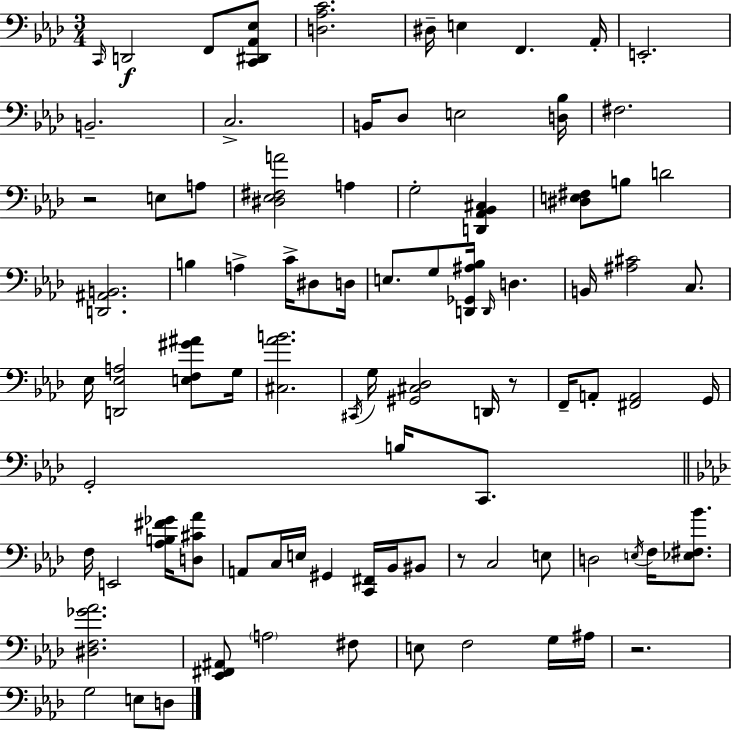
{C2/s} D2/h F2/e [C2,D#2,Ab2,Eb3]/e [D3,Ab3,C4]/h. D#3/s E3/q F2/q. Ab2/s E2/h. B2/h. C3/h. B2/s Db3/e E3/h [D3,Bb3]/s F#3/h. R/h E3/e A3/e [D#3,Eb3,F#3,A4]/h A3/q G3/h [D2,Ab2,Bb2,C#3]/q [D#3,E3,F#3]/e B3/e D4/h [D2,A#2,B2]/h. B3/q A3/q C4/s D#3/e D3/s E3/e. G3/e [D2,Gb2,A#3,Bb3]/s {D2/s} D3/q. B2/s [A#3,C#4]/h C3/e. Eb3/s [D2,Eb3,A3]/h [E3,F3,G#4,A#4]/e G3/s [C#3,Ab4,B4]/h. {C#2/s} G3/s [G#2,C#3,Db3]/h D2/s R/e F2/s A2/e [F#2,A2]/h G2/s G2/h B3/s C2/e. F3/s E2/h [Ab3,B3,F#4,Gb4]/s [D3,C#4,Ab4]/e A2/e C3/s E3/s G#2/q [C2,F#2]/s Bb2/s B#2/e R/e C3/h E3/e D3/h {E3/s} F3/s [Eb3,F#3,Bb4]/e. [D#3,F3,Gb4,Ab4]/h. [Eb2,F#2,A#2]/e A3/h F#3/e E3/e F3/h G3/s A#3/s R/h. G3/h E3/e D3/e